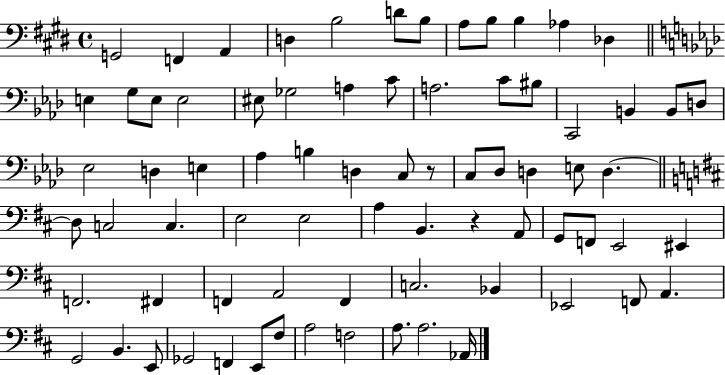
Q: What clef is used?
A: bass